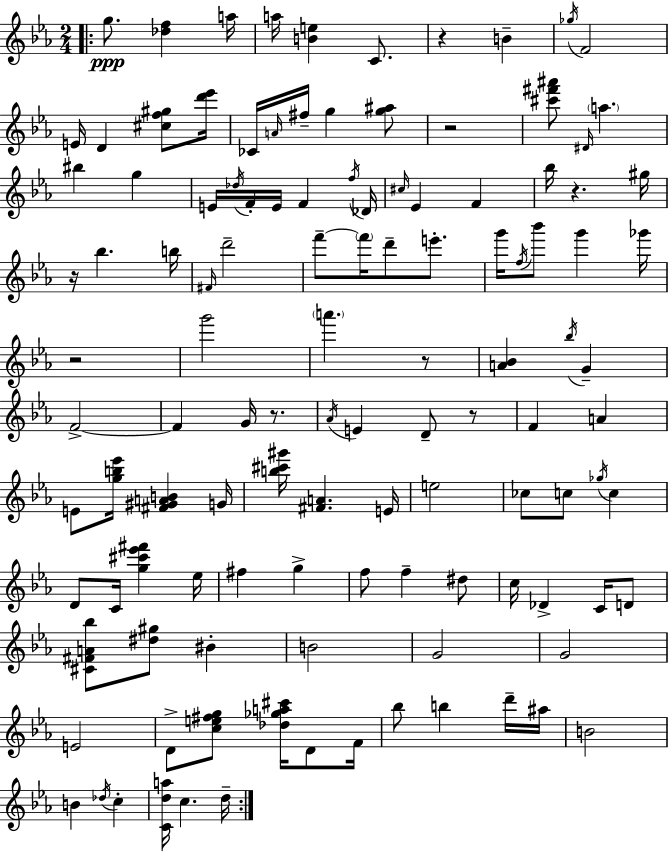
G5/e. [Db5,F5]/q A5/s A5/s [B4,E5]/q C4/e. R/q B4/q {Gb5/s} F4/h E4/s D4/q [C#5,F5,G#5]/e [D6,Eb6]/s Cb4/s {A4/s} F#5/s G5/q [G5,A#5]/e R/h [C#6,F#6,A#6]/e {D#4/s} A5/q. B#5/q G5/q E4/s {Db5/s} F4/s E4/s F4/q {F5/s} Db4/s {C#5/s} Eb4/q F4/q Bb5/s R/q. G#5/s R/s Bb5/q. B5/s {F#4/s} D6/h F6/e F6/s D6/e E6/e. G6/s {F5/s} Bb6/e G6/q Gb6/s R/h G6/h A6/q. R/e [A4,Bb4]/q {Bb5/s} G4/q F4/h F4/q G4/s R/e. {Ab4/s} E4/q D4/e R/e F4/q A4/q E4/e [G5,B5,Eb6]/s [F#4,G#4,A4,B4]/q G4/s [B5,C#6,G#6]/s [F#4,A4]/q. E4/s E5/h Cb5/e C5/e {Gb5/s} C5/q D4/e C4/s [G5,C#6,Eb6,F#6]/q Eb5/s F#5/q G5/q F5/e F5/q D#5/e C5/s Db4/q C4/s D4/e [C#4,F#4,A4,Bb5]/e [D#5,G#5]/e B#4/q B4/h G4/h G4/h E4/h D4/e [C5,E5,F#5,G5]/e [Db5,Gb5,A5,C#6]/s D4/e F4/s Bb5/e B5/q D6/s A#5/s B4/h B4/q {Db5/s} C5/q [C4,D5,A5]/s C5/q. D5/s